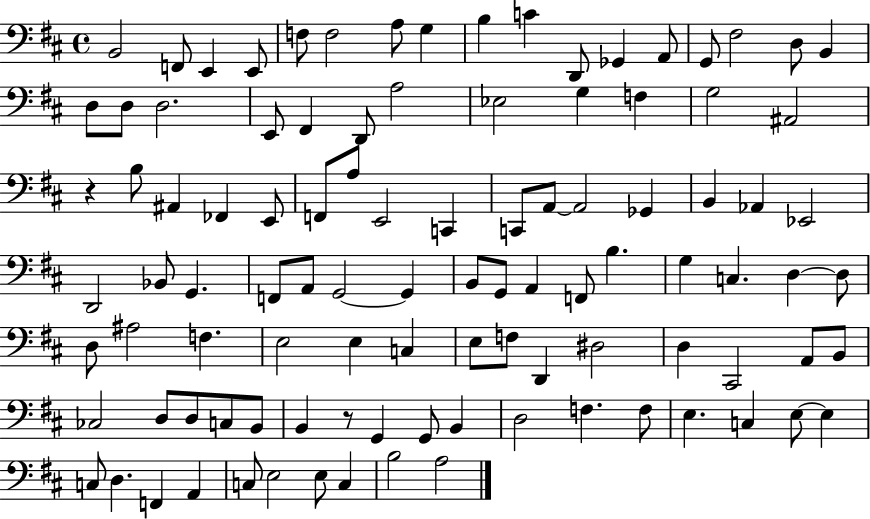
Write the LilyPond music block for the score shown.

{
  \clef bass
  \time 4/4
  \defaultTimeSignature
  \key d \major
  b,2 f,8 e,4 e,8 | f8 f2 a8 g4 | b4 c'4 d,8 ges,4 a,8 | g,8 fis2 d8 b,4 | \break d8 d8 d2. | e,8 fis,4 d,8 a2 | ees2 g4 f4 | g2 ais,2 | \break r4 b8 ais,4 fes,4 e,8 | f,8 a8 e,2 c,4 | c,8 a,8~ a,2 ges,4 | b,4 aes,4 ees,2 | \break d,2 bes,8 g,4. | f,8 a,8 g,2~ g,4 | b,8 g,8 a,4 f,8 b4. | g4 c4. d4~ d8 | \break d8 ais2 f4. | e2 e4 c4 | e8 f8 d,4 dis2 | d4 cis,2 a,8 b,8 | \break ces2 d8 d8 c8 b,8 | b,4 r8 g,4 g,8 b,4 | d2 f4. f8 | e4. c4 e8~ e4 | \break c8 d4. f,4 a,4 | c8 e2 e8 c4 | b2 a2 | \bar "|."
}